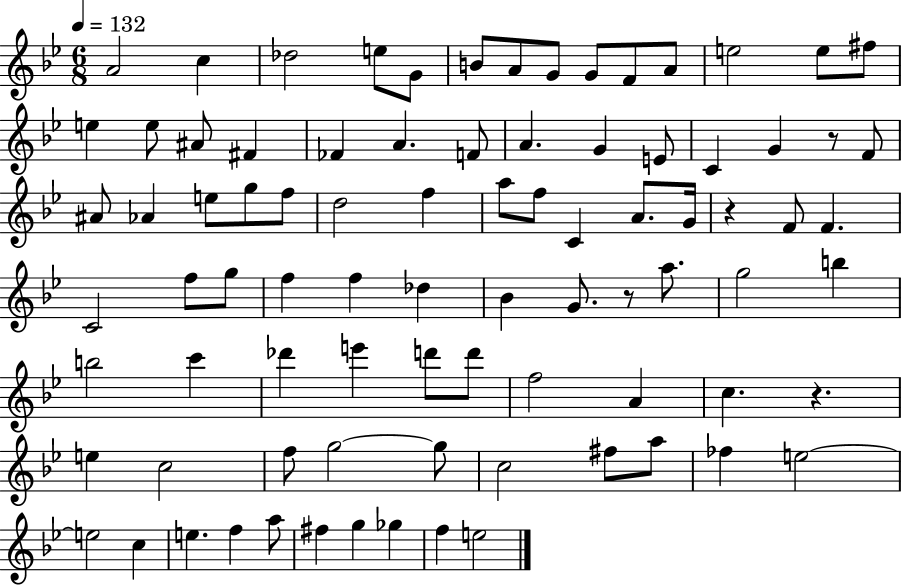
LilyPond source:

{
  \clef treble
  \numericTimeSignature
  \time 6/8
  \key bes \major
  \tempo 4 = 132
  a'2 c''4 | des''2 e''8 g'8 | b'8 a'8 g'8 g'8 f'8 a'8 | e''2 e''8 fis''8 | \break e''4 e''8 ais'8 fis'4 | fes'4 a'4. f'8 | a'4. g'4 e'8 | c'4 g'4 r8 f'8 | \break ais'8 aes'4 e''8 g''8 f''8 | d''2 f''4 | a''8 f''8 c'4 a'8. g'16 | r4 f'8 f'4. | \break c'2 f''8 g''8 | f''4 f''4 des''4 | bes'4 g'8. r8 a''8. | g''2 b''4 | \break b''2 c'''4 | des'''4 e'''4 d'''8 d'''8 | f''2 a'4 | c''4. r4. | \break e''4 c''2 | f''8 g''2~ g''8 | c''2 fis''8 a''8 | fes''4 e''2~ | \break e''2 c''4 | e''4. f''4 a''8 | fis''4 g''4 ges''4 | f''4 e''2 | \break \bar "|."
}